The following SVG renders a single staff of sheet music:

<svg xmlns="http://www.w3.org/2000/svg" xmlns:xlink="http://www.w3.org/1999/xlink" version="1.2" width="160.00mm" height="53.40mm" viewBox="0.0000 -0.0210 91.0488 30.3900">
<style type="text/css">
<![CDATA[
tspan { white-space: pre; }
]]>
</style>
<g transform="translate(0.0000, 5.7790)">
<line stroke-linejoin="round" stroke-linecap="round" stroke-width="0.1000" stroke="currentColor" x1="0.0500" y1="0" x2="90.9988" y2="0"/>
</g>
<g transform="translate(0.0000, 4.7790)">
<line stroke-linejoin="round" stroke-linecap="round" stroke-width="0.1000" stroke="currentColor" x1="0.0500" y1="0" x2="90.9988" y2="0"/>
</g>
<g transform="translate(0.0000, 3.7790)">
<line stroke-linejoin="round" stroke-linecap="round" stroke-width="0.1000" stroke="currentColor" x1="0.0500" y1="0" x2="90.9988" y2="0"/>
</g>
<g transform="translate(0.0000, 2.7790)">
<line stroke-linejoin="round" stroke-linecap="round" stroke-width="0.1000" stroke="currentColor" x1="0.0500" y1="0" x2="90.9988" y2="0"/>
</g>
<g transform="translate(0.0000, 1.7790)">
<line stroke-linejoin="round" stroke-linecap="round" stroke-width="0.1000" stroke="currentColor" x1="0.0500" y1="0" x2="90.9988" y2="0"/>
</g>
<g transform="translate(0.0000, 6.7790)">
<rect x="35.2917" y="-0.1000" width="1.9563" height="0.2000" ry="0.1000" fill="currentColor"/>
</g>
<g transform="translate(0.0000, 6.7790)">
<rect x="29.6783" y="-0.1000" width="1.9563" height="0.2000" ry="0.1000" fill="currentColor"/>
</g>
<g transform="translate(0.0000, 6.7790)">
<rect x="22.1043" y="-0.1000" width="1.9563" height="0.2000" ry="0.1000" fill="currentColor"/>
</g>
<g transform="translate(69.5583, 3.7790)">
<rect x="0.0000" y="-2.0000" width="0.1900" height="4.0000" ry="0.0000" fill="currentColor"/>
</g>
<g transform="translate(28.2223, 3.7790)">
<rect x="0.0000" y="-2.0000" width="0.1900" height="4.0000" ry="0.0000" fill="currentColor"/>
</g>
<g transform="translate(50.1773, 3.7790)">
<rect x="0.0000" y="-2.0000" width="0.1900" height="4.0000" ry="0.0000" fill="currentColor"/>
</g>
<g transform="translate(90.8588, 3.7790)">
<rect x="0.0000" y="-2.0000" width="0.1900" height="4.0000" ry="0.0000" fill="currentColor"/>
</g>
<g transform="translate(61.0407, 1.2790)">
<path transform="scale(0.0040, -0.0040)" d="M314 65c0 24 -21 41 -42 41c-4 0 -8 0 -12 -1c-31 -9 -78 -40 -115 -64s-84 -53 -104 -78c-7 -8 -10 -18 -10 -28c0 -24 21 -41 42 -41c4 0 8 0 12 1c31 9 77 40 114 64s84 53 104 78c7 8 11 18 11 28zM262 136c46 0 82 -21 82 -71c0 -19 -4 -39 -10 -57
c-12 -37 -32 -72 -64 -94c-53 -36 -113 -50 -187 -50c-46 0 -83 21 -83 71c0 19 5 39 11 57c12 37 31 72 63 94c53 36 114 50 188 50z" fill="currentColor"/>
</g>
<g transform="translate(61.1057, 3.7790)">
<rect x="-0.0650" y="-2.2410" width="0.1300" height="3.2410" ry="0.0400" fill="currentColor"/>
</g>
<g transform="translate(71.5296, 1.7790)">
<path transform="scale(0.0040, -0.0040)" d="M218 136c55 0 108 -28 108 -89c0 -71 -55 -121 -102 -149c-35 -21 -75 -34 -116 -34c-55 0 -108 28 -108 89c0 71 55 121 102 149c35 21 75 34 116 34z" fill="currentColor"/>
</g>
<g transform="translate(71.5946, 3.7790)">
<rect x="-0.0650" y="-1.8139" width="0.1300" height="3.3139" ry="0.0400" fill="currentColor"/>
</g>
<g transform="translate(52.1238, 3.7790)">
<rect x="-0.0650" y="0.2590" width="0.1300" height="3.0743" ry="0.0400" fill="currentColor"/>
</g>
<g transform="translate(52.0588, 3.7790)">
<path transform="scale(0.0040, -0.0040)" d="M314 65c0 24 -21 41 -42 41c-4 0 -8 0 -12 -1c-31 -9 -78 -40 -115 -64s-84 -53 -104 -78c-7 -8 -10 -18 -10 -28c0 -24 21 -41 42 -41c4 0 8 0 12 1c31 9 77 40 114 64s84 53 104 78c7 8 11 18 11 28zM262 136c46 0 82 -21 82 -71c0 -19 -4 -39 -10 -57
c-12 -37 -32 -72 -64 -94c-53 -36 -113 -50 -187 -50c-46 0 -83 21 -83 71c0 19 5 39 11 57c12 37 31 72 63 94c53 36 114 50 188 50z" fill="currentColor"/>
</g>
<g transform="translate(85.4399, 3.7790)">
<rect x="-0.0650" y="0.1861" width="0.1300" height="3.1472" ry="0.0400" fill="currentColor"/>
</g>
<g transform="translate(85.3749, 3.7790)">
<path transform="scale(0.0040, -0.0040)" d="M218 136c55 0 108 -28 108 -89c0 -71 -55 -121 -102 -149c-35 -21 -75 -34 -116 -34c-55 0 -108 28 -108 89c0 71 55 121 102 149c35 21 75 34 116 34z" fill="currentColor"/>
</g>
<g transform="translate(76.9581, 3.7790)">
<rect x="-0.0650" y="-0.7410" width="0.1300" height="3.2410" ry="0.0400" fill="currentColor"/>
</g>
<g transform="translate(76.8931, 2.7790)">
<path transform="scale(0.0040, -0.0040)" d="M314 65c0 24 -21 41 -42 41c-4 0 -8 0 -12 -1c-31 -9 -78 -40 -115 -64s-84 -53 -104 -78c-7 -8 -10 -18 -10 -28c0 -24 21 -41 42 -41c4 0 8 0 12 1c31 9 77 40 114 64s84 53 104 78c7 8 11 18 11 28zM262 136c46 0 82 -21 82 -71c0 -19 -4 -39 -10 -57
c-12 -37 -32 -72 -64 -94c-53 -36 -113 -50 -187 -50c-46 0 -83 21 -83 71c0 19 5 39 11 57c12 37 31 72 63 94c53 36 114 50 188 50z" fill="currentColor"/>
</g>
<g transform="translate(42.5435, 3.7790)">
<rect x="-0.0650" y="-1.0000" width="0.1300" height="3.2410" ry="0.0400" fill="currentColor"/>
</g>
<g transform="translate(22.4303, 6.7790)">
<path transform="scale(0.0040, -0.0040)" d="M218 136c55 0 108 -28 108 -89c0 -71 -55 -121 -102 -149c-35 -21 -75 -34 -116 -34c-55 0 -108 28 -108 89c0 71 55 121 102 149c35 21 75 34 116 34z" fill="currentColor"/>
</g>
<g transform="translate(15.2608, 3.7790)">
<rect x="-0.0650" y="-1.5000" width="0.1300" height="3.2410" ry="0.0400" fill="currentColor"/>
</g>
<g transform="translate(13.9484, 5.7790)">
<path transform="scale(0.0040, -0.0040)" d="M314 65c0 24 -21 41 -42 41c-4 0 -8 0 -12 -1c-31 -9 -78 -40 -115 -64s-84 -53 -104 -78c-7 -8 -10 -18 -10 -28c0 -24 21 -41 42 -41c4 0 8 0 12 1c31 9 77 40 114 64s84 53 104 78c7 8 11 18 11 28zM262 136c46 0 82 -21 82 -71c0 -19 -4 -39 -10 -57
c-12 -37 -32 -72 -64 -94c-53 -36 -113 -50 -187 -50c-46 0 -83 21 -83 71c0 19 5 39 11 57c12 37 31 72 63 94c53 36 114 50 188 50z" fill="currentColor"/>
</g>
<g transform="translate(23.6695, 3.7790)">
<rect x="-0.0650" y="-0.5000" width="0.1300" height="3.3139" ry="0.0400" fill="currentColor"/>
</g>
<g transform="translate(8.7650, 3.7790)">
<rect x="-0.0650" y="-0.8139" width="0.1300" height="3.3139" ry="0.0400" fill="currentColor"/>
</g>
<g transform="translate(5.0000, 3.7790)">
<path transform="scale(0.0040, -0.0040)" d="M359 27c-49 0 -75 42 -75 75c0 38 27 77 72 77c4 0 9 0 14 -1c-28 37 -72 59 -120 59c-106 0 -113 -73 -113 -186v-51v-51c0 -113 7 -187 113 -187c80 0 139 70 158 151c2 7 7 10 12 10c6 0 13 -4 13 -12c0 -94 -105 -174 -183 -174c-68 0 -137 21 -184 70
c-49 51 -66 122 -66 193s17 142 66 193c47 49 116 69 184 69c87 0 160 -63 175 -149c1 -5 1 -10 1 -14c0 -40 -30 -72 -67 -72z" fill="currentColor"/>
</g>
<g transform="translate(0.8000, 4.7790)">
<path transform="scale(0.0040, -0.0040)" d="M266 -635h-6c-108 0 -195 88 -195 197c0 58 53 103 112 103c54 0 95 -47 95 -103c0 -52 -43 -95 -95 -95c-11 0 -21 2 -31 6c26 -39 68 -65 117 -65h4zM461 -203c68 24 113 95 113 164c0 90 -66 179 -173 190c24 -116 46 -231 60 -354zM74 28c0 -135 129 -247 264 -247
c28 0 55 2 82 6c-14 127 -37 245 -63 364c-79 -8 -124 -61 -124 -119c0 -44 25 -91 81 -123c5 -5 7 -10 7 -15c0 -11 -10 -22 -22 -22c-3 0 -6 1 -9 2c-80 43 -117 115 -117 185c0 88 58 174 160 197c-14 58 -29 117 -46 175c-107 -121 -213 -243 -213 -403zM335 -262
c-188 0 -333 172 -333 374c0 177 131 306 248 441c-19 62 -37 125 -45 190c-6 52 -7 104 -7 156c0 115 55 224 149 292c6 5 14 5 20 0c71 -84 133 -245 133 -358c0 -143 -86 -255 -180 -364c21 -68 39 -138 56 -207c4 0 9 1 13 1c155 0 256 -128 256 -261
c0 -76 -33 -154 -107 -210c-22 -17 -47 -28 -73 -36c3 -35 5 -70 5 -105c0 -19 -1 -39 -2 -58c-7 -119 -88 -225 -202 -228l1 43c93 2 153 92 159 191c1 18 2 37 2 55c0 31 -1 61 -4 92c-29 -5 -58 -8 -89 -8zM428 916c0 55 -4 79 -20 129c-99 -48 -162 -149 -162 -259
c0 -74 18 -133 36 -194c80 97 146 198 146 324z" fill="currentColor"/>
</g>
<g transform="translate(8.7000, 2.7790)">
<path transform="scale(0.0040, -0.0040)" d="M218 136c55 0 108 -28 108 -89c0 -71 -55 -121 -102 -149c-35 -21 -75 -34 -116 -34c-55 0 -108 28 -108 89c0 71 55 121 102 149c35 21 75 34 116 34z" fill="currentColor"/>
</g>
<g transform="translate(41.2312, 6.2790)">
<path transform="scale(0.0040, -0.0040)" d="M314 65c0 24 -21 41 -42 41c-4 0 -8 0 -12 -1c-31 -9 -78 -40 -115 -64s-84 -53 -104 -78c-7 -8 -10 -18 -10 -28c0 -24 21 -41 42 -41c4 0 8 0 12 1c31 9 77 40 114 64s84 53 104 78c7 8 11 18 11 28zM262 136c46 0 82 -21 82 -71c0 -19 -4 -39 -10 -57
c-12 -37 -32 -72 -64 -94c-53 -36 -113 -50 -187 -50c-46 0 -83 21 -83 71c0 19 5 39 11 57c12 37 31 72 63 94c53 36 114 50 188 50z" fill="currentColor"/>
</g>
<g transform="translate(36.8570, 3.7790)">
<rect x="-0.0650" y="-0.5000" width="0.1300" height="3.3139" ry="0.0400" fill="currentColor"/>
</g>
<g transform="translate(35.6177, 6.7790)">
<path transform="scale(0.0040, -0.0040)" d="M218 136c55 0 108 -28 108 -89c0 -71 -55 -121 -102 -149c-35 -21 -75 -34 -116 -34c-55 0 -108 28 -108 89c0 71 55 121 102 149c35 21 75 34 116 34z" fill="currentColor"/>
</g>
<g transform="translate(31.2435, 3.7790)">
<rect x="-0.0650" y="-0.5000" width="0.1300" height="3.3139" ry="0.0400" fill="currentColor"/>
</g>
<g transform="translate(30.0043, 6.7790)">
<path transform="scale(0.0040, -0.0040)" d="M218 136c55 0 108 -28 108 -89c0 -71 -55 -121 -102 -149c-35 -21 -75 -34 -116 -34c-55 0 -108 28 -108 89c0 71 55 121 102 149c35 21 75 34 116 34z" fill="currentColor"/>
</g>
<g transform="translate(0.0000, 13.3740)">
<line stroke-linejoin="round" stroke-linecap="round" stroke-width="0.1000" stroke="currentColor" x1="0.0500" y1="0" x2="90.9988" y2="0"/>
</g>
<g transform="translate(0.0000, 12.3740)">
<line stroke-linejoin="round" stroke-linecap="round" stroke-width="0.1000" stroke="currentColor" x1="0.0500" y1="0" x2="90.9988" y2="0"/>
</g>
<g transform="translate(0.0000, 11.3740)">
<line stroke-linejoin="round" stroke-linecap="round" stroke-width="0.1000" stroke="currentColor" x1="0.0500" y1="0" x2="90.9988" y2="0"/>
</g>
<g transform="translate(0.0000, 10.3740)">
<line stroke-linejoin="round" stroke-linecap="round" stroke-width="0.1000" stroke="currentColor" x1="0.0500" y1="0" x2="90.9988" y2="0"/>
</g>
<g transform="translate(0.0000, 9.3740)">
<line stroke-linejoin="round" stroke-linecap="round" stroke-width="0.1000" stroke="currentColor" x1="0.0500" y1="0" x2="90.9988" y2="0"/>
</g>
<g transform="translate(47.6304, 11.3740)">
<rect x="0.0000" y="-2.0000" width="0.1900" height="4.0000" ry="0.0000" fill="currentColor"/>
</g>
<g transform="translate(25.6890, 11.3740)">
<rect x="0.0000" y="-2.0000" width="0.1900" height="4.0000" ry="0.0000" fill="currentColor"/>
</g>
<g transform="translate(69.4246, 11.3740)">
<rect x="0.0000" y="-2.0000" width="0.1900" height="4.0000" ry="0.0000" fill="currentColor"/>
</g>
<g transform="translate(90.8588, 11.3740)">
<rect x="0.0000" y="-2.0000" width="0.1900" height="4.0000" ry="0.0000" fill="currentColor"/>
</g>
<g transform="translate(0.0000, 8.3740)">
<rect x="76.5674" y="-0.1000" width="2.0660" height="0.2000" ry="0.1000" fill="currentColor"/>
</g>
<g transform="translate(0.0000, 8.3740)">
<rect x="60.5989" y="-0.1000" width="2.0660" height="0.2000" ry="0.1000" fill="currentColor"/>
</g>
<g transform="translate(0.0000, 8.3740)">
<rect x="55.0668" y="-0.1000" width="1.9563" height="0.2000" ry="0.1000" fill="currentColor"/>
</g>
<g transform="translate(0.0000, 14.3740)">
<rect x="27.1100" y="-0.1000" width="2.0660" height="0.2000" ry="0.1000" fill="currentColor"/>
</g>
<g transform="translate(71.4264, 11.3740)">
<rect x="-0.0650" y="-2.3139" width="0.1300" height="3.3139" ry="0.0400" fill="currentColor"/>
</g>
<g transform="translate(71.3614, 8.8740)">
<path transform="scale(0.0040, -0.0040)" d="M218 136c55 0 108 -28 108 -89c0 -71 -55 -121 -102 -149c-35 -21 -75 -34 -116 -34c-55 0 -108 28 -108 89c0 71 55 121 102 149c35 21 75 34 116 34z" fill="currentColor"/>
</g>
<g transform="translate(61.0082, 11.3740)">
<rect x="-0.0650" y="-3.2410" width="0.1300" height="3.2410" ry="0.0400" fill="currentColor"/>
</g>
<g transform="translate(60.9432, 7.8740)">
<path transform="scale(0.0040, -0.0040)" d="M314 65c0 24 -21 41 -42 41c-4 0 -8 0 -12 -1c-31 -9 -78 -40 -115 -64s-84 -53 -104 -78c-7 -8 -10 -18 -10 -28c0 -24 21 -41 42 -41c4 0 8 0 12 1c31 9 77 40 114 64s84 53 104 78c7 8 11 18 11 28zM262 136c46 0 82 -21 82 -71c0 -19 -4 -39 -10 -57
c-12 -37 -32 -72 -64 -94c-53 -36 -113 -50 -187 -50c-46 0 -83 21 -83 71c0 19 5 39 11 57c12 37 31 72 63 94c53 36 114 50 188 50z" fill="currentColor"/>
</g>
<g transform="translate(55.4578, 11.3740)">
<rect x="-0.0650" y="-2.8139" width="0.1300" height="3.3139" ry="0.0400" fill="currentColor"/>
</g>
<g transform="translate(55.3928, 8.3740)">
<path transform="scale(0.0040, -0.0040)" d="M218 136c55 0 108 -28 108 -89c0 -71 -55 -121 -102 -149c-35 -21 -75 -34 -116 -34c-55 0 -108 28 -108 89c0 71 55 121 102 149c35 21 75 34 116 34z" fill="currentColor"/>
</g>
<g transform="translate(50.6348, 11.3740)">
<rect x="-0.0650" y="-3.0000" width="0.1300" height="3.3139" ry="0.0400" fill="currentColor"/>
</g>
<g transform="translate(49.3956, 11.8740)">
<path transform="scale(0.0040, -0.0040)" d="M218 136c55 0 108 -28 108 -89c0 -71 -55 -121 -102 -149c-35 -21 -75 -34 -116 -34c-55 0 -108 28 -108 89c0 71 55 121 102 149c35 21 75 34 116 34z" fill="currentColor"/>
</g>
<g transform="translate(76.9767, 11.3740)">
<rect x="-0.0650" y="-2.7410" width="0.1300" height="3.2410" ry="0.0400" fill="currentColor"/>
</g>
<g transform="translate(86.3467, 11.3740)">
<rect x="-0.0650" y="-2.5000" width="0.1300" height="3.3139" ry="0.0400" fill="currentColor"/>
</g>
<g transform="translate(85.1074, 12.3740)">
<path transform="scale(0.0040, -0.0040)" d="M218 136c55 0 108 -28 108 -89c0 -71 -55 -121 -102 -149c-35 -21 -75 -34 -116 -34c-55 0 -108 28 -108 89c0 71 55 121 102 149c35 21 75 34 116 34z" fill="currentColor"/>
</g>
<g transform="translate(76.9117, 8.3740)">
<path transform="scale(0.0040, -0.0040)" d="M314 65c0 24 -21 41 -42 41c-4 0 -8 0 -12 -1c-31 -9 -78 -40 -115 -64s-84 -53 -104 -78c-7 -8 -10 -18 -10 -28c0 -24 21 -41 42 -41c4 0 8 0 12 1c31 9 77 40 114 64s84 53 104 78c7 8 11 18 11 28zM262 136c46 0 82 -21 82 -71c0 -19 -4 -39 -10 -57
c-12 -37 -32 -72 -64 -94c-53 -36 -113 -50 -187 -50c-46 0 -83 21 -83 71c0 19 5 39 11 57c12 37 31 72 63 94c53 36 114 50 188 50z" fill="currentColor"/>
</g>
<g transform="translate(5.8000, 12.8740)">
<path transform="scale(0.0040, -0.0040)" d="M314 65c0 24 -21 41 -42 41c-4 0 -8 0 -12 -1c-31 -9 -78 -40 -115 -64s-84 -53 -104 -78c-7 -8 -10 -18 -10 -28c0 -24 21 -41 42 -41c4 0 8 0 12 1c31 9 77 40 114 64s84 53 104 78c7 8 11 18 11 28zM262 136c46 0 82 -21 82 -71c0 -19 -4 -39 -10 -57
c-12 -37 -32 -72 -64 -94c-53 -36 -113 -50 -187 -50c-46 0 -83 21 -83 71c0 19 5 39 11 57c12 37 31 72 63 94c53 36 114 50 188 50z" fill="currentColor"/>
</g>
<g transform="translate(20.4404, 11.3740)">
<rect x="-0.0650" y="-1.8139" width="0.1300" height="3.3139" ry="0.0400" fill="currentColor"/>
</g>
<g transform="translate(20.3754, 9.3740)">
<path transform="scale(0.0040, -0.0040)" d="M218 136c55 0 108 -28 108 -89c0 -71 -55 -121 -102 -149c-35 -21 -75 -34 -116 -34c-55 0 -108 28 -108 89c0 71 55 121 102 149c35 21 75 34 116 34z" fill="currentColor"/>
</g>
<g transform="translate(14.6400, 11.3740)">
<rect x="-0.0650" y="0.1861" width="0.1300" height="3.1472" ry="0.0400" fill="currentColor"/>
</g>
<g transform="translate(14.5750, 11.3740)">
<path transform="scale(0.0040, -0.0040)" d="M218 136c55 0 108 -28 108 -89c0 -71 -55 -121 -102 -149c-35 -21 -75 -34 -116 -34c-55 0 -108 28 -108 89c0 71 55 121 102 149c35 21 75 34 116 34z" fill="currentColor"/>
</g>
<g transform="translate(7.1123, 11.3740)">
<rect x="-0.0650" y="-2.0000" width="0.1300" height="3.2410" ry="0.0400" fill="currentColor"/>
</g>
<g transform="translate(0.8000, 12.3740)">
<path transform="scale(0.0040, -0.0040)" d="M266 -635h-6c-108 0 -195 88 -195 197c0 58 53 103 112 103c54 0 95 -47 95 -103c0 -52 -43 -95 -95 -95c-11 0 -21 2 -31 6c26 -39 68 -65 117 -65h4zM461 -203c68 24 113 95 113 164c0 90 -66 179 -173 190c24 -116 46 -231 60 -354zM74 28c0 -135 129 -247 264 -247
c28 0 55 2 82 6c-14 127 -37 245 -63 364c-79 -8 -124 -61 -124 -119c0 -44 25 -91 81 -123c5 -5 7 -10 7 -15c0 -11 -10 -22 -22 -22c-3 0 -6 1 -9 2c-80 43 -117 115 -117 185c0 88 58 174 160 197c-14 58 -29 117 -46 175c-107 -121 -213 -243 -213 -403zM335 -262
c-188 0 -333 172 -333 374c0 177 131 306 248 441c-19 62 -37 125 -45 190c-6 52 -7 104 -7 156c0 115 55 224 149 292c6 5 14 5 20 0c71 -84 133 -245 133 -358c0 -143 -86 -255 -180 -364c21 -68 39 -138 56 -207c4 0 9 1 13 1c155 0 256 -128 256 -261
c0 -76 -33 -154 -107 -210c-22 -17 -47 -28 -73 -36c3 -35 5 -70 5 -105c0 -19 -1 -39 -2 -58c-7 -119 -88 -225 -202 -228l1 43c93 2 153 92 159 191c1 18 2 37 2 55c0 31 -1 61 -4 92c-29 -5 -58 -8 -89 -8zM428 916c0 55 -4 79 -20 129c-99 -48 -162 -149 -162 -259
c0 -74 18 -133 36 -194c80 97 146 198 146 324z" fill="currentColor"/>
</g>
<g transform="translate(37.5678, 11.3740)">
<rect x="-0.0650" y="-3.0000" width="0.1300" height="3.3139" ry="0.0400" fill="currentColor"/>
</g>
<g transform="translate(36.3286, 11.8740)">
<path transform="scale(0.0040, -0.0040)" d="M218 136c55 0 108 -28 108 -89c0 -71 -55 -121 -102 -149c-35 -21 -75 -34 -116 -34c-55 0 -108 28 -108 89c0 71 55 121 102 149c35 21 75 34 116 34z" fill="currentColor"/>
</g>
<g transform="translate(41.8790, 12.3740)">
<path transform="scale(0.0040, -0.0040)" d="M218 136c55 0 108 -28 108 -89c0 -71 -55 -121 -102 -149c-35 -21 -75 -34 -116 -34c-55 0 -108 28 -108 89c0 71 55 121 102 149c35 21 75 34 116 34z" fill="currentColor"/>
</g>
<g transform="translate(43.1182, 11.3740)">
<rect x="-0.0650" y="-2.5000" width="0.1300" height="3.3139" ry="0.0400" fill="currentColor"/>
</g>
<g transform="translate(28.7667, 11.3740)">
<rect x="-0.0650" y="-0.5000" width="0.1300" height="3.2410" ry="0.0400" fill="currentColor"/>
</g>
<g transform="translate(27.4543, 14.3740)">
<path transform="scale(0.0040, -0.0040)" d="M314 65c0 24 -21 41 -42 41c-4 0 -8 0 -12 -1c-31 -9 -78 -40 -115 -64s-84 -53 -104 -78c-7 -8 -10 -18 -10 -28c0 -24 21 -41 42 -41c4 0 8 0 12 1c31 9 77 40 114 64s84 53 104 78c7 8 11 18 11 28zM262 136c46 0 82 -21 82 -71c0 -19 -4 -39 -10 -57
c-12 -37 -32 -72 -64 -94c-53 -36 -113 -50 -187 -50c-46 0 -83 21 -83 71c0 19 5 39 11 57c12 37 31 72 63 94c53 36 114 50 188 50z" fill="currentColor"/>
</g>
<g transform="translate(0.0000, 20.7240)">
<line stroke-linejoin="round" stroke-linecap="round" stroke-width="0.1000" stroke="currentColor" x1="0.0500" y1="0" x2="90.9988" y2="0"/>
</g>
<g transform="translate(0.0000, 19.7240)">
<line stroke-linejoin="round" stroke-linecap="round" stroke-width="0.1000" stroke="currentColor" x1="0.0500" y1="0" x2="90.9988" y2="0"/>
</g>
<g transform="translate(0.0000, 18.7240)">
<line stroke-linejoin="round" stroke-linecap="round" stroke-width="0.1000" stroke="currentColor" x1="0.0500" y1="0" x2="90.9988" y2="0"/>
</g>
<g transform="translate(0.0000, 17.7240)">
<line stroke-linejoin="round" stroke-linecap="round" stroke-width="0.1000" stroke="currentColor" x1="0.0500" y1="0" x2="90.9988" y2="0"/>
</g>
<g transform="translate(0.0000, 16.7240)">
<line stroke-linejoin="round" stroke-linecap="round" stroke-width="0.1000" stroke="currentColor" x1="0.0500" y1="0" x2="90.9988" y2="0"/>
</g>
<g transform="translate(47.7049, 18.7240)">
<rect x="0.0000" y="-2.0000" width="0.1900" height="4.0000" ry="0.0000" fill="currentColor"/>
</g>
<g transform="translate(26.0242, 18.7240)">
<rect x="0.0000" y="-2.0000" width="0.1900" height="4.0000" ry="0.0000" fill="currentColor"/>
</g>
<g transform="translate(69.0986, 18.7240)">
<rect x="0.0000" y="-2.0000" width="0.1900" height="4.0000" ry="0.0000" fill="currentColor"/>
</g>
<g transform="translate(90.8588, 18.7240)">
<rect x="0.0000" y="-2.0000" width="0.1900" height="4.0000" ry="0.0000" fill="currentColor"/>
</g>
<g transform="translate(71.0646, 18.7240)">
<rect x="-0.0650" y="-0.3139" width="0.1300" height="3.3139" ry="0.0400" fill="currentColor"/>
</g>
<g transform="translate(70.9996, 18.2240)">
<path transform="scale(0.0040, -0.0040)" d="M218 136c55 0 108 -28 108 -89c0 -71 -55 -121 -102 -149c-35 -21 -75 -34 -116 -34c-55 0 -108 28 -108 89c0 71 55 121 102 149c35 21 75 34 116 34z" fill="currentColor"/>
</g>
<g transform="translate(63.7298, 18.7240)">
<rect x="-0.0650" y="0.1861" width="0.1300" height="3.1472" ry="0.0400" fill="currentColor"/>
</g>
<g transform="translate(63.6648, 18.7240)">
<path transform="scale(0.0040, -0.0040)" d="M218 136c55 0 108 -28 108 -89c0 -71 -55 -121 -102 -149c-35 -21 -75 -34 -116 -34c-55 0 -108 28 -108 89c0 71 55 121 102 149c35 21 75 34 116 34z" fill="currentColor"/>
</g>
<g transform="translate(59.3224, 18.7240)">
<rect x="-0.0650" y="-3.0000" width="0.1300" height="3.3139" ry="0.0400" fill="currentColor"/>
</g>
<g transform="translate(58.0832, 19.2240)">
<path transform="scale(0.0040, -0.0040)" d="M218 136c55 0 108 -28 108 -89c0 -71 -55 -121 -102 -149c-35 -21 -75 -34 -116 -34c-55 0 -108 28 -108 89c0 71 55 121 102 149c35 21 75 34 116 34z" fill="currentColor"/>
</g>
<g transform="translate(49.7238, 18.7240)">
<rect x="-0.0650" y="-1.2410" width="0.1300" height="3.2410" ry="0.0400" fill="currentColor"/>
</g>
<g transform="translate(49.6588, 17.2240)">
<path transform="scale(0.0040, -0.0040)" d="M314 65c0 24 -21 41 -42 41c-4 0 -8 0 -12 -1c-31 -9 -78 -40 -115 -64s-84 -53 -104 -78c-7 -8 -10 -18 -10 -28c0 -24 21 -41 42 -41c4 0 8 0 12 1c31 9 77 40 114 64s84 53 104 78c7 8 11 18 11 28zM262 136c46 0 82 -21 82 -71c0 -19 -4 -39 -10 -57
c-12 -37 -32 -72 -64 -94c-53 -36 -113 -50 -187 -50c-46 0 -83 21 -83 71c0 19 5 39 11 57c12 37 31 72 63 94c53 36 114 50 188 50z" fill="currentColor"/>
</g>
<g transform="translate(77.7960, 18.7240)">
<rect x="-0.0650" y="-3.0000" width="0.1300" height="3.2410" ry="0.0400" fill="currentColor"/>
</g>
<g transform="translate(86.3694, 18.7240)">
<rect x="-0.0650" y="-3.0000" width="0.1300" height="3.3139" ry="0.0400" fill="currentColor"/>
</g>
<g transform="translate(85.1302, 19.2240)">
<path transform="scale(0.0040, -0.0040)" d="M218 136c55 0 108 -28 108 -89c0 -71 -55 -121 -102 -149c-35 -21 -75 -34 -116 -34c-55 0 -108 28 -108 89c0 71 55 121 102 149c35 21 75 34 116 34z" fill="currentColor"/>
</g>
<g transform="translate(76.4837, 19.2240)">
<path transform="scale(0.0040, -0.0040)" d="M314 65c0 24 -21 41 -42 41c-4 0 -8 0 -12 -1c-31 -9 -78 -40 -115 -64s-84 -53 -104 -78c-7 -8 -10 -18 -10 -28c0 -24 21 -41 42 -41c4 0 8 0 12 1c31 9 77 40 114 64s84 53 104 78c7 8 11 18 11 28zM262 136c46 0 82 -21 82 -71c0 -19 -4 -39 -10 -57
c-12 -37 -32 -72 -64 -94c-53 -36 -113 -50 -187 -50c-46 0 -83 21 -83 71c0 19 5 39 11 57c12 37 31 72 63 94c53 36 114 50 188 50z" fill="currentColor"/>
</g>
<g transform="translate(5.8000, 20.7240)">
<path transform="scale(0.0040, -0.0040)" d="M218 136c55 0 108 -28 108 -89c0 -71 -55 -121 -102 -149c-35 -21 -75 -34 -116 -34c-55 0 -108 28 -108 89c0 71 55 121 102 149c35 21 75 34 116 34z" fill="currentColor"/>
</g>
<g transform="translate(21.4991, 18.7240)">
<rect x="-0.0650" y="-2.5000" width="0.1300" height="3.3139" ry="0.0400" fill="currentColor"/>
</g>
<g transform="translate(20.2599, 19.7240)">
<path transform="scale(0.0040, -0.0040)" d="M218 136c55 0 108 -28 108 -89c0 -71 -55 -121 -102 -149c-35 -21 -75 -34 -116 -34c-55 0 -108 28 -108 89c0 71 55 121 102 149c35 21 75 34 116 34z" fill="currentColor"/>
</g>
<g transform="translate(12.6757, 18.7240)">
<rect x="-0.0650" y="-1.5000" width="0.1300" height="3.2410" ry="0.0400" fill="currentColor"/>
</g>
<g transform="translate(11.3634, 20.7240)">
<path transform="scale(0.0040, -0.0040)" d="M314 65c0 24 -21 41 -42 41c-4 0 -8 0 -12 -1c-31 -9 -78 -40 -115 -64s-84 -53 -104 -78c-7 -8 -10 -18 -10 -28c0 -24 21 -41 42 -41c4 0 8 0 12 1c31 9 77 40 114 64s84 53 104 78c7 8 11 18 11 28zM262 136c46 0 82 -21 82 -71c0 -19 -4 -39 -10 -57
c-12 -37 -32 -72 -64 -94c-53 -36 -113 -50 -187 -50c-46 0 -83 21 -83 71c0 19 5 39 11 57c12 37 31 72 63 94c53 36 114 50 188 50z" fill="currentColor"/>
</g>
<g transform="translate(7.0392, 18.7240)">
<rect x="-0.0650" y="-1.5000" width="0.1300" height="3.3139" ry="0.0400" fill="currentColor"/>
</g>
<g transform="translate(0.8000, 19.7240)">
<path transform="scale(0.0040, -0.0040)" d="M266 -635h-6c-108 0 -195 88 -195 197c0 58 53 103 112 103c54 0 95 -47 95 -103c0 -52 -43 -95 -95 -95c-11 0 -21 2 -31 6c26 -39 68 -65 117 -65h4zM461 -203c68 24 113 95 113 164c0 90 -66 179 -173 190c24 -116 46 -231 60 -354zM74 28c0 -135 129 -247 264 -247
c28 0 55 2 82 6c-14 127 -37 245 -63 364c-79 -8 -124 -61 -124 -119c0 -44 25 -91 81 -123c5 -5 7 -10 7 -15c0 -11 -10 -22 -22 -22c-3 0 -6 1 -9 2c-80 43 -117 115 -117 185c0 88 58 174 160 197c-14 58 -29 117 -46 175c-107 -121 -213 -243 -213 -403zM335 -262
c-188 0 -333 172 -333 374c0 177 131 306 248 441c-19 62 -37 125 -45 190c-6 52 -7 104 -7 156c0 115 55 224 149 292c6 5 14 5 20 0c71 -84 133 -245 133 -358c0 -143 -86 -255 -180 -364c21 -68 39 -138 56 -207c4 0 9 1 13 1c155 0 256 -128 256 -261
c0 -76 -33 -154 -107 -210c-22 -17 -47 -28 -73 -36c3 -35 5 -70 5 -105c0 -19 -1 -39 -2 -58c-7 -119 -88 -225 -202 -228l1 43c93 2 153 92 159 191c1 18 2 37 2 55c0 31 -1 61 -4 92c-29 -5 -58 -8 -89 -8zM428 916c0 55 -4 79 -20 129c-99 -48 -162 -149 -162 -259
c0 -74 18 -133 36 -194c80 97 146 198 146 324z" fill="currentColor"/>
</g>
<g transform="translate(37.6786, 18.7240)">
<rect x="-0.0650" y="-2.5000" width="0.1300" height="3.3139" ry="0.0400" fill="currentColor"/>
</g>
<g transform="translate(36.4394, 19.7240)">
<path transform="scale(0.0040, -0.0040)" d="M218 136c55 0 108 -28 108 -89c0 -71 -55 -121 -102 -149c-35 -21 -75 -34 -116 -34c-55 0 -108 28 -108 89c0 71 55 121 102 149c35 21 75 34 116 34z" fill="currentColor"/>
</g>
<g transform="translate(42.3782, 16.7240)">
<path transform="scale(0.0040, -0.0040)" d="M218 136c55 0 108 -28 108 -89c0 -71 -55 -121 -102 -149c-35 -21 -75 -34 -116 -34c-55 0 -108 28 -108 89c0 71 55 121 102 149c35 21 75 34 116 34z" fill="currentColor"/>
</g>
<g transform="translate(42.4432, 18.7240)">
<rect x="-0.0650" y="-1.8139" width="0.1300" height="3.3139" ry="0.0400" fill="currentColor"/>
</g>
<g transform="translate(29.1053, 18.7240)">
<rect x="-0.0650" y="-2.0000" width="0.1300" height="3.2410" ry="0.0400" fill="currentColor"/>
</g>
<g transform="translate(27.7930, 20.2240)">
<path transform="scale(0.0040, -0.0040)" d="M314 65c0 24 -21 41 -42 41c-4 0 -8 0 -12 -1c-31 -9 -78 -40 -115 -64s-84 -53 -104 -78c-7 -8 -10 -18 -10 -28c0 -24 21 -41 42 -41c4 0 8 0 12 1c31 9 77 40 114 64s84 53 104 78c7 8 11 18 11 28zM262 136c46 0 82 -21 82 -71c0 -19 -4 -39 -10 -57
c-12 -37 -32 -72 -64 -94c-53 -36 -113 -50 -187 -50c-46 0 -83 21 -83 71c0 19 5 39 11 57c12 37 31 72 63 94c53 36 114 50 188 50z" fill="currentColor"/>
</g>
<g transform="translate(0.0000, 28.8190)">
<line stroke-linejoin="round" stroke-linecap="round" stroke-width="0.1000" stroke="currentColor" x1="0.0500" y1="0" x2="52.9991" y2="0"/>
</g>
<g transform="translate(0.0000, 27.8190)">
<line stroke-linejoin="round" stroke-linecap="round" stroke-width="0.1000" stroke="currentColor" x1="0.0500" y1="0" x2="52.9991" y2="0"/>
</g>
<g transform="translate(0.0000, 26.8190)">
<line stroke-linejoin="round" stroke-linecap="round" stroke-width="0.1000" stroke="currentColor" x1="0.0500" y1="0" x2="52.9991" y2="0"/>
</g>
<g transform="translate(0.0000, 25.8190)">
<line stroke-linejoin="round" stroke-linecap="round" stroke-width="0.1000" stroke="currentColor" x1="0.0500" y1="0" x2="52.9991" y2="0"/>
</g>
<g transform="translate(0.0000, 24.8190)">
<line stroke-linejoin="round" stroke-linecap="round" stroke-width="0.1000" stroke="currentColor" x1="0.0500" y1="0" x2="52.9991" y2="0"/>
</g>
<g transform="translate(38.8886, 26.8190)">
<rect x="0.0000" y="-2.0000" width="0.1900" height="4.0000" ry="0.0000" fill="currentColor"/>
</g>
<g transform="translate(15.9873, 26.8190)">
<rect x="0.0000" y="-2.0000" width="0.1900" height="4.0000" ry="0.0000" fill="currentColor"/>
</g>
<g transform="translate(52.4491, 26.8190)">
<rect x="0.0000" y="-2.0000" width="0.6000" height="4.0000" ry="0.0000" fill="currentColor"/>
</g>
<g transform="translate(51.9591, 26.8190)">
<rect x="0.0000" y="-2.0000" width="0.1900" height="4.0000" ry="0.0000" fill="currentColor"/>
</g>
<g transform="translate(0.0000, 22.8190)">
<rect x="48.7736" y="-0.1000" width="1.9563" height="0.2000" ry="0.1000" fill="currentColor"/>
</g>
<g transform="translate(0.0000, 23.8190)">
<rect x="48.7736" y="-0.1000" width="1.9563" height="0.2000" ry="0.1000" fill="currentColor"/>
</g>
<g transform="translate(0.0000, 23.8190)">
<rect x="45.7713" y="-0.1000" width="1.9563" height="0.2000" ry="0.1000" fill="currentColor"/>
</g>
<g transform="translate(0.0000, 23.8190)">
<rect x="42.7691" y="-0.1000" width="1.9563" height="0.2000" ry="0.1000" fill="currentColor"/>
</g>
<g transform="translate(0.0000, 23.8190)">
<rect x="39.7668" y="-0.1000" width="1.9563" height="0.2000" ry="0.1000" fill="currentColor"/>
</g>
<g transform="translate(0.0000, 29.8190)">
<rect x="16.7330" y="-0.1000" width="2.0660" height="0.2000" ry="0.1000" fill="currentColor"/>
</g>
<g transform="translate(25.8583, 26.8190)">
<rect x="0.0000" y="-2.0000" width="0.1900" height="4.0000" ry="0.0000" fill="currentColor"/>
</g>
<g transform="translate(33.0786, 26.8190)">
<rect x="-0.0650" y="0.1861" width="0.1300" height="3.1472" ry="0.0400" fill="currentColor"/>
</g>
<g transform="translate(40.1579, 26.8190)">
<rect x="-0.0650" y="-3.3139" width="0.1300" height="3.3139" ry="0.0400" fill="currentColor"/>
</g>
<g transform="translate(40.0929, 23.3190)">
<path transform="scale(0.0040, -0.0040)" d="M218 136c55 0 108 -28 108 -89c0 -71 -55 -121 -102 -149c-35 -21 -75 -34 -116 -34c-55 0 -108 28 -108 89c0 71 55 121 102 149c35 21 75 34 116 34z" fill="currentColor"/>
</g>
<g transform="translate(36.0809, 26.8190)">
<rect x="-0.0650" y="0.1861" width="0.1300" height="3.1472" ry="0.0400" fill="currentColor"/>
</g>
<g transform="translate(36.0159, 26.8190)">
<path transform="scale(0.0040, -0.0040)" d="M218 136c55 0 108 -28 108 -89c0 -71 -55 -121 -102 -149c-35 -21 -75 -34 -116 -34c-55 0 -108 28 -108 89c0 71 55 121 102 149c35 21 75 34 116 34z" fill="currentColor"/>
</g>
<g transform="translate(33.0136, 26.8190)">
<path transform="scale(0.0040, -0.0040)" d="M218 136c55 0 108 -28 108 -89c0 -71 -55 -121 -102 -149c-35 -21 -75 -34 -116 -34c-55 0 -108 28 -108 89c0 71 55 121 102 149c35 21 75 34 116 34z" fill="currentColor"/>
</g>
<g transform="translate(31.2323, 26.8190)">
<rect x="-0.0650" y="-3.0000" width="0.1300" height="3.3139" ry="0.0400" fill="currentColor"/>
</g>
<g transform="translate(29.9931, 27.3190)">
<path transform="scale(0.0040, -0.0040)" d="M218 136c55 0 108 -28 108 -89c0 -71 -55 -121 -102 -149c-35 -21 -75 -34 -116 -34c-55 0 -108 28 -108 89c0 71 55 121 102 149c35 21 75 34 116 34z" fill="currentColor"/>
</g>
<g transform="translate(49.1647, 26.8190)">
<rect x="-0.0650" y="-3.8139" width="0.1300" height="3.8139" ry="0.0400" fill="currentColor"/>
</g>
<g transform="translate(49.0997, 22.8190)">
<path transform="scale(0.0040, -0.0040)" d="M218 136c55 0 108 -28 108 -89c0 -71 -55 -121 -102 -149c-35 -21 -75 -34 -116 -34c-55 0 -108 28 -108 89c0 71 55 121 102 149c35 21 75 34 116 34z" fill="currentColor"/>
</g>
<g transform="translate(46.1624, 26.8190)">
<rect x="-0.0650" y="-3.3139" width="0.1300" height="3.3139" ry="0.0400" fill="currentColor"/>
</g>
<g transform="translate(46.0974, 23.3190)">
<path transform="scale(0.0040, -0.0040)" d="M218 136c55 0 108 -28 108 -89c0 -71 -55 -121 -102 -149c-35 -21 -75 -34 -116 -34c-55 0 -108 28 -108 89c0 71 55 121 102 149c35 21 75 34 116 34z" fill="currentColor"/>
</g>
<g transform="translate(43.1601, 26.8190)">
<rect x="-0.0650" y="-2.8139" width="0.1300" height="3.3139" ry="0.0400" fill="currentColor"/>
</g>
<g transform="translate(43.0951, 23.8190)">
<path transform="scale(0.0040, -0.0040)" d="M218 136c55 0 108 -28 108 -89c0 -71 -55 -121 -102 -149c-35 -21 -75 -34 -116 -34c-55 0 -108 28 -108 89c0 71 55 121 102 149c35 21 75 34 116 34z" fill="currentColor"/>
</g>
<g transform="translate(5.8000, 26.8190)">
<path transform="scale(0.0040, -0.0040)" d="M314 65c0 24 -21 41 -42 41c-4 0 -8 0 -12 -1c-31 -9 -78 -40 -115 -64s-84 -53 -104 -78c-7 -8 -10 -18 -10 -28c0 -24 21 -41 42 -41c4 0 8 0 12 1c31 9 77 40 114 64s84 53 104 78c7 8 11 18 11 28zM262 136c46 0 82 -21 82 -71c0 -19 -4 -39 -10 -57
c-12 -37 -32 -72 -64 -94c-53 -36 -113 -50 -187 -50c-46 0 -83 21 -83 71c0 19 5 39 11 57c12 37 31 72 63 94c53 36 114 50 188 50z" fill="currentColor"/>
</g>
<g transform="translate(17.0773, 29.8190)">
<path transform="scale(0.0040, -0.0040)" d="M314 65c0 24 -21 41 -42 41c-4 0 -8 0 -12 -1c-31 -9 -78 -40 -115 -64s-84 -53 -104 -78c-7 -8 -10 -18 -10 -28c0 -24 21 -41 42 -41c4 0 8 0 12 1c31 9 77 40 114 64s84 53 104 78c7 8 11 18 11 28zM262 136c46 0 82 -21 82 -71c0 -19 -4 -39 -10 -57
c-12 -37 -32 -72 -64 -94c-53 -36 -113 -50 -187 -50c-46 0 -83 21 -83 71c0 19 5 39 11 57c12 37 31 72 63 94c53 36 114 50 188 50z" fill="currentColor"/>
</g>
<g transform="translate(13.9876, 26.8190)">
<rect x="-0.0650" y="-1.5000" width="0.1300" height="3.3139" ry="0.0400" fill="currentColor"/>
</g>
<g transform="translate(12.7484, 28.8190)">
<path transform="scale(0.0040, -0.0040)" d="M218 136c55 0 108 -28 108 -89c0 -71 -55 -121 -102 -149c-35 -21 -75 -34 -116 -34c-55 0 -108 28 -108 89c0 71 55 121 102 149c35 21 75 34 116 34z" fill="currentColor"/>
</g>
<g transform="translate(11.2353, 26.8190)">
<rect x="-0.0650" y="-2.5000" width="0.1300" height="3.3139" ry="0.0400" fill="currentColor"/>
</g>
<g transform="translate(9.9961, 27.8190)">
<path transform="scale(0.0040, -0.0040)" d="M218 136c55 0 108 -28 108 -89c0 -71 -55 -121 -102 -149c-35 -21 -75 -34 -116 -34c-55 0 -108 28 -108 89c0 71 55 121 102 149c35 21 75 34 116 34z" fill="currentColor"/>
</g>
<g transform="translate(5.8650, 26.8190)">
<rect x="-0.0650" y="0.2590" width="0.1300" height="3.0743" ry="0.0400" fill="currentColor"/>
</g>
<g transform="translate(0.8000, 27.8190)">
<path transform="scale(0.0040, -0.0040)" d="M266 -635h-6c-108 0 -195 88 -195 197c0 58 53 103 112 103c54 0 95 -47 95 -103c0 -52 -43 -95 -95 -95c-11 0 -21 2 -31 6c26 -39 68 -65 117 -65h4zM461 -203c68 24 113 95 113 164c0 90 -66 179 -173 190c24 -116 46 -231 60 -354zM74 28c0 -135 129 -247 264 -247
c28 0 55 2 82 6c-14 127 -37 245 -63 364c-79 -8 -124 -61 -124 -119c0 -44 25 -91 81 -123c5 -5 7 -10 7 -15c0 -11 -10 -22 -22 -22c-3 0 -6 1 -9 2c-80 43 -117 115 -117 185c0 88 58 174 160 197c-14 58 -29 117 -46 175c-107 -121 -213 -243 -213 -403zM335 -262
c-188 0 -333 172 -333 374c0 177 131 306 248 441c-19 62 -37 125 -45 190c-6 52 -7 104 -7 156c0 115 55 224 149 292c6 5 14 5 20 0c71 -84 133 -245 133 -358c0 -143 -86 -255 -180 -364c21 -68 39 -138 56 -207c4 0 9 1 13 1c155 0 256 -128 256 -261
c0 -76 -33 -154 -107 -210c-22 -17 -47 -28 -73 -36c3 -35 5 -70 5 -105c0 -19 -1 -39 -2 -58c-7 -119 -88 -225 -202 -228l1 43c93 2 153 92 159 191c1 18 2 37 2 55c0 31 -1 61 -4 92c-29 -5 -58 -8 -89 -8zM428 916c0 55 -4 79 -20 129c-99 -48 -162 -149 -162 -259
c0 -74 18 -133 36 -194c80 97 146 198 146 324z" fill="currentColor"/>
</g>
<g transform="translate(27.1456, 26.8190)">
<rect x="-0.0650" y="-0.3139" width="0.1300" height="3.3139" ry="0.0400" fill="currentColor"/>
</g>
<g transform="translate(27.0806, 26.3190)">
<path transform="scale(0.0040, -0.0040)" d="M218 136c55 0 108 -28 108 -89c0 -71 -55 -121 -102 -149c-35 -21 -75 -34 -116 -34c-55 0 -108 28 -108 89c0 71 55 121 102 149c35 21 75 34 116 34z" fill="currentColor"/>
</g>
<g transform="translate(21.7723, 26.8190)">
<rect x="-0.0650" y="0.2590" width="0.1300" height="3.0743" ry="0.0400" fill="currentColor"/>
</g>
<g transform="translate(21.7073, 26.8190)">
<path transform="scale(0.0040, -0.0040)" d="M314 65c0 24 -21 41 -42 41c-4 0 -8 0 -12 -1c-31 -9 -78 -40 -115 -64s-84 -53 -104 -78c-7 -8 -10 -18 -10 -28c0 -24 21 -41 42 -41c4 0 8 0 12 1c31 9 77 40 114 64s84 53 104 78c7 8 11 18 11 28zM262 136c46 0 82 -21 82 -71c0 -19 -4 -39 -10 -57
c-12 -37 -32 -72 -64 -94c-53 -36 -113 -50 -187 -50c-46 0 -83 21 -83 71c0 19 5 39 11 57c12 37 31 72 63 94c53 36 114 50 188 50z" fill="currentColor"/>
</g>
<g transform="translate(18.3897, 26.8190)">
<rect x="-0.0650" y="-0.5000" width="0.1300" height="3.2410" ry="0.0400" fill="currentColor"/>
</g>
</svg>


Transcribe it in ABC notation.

X:1
T:
M:C
L:1/8
K:C
d2 E4 C2 | C2 C2 D4 | B4 g4 | f2 d4 B2 |
F4 B2 f2 | C4 A2 G2 | A2 a2 b4 | g2 a4 G2 |
E2 E4 G2 | F4 G2 f2 | e4 A2 B2 | c2 A4 A2 |
B4 G2 E2 | C4 B4 | c2 A2 B2 B2 | b2 a2 b2 c'2 |]